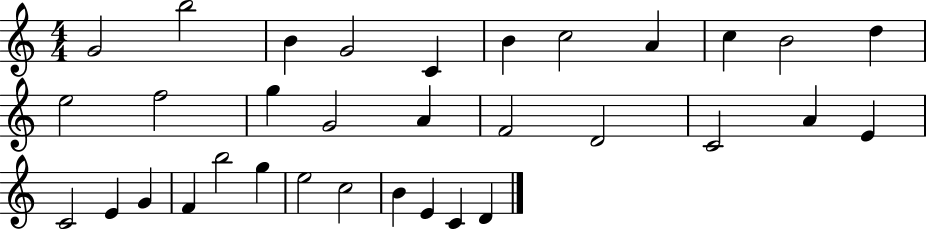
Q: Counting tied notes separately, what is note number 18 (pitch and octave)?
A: D4